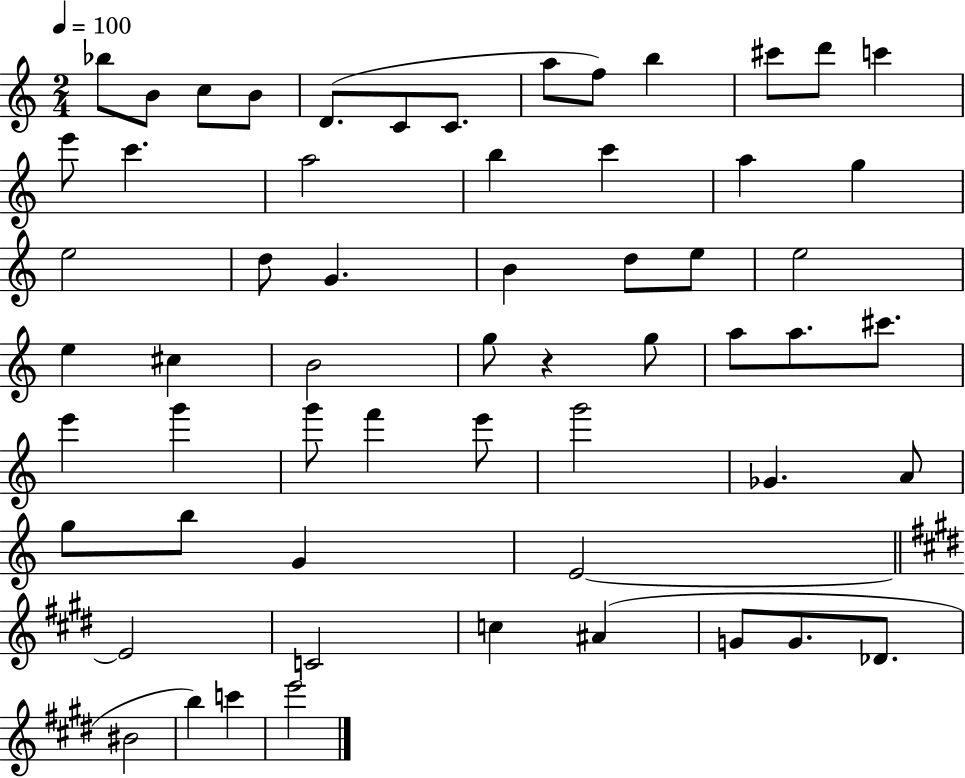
{
  \clef treble
  \numericTimeSignature
  \time 2/4
  \key c \major
  \tempo 4 = 100
  bes''8 b'8 c''8 b'8 | d'8.( c'8 c'8. | a''8 f''8) b''4 | cis'''8 d'''8 c'''4 | \break e'''8 c'''4. | a''2 | b''4 c'''4 | a''4 g''4 | \break e''2 | d''8 g'4. | b'4 d''8 e''8 | e''2 | \break e''4 cis''4 | b'2 | g''8 r4 g''8 | a''8 a''8. cis'''8. | \break e'''4 g'''4 | g'''8 f'''4 e'''8 | g'''2 | ges'4. a'8 | \break g''8 b''8 g'4 | e'2~ | \bar "||" \break \key e \major e'2 | c'2 | c''4 ais'4( | g'8 g'8. des'8. | \break bis'2 | b''4) c'''4 | e'''2 | \bar "|."
}